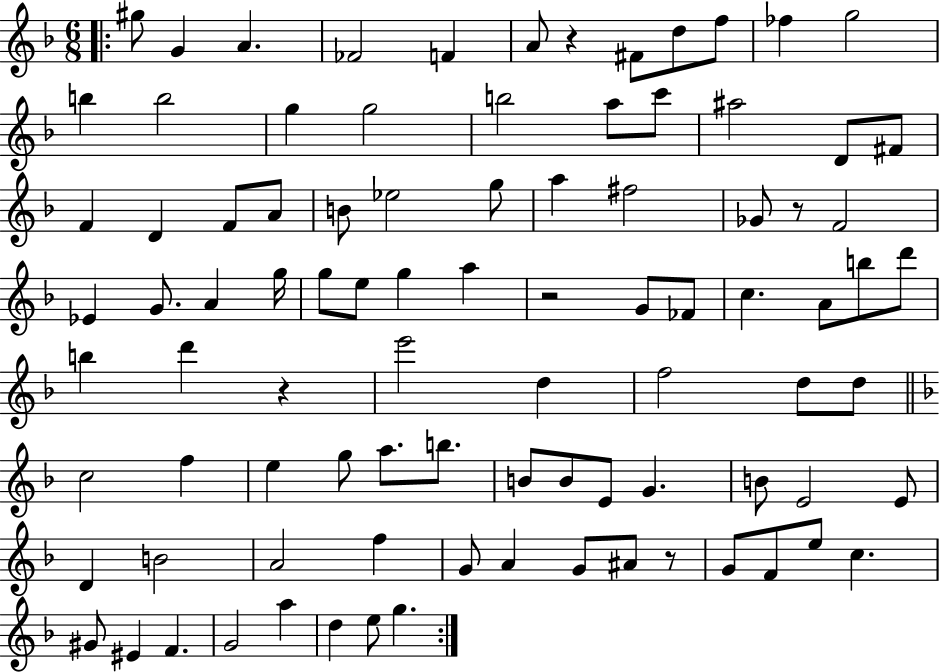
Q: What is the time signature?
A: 6/8